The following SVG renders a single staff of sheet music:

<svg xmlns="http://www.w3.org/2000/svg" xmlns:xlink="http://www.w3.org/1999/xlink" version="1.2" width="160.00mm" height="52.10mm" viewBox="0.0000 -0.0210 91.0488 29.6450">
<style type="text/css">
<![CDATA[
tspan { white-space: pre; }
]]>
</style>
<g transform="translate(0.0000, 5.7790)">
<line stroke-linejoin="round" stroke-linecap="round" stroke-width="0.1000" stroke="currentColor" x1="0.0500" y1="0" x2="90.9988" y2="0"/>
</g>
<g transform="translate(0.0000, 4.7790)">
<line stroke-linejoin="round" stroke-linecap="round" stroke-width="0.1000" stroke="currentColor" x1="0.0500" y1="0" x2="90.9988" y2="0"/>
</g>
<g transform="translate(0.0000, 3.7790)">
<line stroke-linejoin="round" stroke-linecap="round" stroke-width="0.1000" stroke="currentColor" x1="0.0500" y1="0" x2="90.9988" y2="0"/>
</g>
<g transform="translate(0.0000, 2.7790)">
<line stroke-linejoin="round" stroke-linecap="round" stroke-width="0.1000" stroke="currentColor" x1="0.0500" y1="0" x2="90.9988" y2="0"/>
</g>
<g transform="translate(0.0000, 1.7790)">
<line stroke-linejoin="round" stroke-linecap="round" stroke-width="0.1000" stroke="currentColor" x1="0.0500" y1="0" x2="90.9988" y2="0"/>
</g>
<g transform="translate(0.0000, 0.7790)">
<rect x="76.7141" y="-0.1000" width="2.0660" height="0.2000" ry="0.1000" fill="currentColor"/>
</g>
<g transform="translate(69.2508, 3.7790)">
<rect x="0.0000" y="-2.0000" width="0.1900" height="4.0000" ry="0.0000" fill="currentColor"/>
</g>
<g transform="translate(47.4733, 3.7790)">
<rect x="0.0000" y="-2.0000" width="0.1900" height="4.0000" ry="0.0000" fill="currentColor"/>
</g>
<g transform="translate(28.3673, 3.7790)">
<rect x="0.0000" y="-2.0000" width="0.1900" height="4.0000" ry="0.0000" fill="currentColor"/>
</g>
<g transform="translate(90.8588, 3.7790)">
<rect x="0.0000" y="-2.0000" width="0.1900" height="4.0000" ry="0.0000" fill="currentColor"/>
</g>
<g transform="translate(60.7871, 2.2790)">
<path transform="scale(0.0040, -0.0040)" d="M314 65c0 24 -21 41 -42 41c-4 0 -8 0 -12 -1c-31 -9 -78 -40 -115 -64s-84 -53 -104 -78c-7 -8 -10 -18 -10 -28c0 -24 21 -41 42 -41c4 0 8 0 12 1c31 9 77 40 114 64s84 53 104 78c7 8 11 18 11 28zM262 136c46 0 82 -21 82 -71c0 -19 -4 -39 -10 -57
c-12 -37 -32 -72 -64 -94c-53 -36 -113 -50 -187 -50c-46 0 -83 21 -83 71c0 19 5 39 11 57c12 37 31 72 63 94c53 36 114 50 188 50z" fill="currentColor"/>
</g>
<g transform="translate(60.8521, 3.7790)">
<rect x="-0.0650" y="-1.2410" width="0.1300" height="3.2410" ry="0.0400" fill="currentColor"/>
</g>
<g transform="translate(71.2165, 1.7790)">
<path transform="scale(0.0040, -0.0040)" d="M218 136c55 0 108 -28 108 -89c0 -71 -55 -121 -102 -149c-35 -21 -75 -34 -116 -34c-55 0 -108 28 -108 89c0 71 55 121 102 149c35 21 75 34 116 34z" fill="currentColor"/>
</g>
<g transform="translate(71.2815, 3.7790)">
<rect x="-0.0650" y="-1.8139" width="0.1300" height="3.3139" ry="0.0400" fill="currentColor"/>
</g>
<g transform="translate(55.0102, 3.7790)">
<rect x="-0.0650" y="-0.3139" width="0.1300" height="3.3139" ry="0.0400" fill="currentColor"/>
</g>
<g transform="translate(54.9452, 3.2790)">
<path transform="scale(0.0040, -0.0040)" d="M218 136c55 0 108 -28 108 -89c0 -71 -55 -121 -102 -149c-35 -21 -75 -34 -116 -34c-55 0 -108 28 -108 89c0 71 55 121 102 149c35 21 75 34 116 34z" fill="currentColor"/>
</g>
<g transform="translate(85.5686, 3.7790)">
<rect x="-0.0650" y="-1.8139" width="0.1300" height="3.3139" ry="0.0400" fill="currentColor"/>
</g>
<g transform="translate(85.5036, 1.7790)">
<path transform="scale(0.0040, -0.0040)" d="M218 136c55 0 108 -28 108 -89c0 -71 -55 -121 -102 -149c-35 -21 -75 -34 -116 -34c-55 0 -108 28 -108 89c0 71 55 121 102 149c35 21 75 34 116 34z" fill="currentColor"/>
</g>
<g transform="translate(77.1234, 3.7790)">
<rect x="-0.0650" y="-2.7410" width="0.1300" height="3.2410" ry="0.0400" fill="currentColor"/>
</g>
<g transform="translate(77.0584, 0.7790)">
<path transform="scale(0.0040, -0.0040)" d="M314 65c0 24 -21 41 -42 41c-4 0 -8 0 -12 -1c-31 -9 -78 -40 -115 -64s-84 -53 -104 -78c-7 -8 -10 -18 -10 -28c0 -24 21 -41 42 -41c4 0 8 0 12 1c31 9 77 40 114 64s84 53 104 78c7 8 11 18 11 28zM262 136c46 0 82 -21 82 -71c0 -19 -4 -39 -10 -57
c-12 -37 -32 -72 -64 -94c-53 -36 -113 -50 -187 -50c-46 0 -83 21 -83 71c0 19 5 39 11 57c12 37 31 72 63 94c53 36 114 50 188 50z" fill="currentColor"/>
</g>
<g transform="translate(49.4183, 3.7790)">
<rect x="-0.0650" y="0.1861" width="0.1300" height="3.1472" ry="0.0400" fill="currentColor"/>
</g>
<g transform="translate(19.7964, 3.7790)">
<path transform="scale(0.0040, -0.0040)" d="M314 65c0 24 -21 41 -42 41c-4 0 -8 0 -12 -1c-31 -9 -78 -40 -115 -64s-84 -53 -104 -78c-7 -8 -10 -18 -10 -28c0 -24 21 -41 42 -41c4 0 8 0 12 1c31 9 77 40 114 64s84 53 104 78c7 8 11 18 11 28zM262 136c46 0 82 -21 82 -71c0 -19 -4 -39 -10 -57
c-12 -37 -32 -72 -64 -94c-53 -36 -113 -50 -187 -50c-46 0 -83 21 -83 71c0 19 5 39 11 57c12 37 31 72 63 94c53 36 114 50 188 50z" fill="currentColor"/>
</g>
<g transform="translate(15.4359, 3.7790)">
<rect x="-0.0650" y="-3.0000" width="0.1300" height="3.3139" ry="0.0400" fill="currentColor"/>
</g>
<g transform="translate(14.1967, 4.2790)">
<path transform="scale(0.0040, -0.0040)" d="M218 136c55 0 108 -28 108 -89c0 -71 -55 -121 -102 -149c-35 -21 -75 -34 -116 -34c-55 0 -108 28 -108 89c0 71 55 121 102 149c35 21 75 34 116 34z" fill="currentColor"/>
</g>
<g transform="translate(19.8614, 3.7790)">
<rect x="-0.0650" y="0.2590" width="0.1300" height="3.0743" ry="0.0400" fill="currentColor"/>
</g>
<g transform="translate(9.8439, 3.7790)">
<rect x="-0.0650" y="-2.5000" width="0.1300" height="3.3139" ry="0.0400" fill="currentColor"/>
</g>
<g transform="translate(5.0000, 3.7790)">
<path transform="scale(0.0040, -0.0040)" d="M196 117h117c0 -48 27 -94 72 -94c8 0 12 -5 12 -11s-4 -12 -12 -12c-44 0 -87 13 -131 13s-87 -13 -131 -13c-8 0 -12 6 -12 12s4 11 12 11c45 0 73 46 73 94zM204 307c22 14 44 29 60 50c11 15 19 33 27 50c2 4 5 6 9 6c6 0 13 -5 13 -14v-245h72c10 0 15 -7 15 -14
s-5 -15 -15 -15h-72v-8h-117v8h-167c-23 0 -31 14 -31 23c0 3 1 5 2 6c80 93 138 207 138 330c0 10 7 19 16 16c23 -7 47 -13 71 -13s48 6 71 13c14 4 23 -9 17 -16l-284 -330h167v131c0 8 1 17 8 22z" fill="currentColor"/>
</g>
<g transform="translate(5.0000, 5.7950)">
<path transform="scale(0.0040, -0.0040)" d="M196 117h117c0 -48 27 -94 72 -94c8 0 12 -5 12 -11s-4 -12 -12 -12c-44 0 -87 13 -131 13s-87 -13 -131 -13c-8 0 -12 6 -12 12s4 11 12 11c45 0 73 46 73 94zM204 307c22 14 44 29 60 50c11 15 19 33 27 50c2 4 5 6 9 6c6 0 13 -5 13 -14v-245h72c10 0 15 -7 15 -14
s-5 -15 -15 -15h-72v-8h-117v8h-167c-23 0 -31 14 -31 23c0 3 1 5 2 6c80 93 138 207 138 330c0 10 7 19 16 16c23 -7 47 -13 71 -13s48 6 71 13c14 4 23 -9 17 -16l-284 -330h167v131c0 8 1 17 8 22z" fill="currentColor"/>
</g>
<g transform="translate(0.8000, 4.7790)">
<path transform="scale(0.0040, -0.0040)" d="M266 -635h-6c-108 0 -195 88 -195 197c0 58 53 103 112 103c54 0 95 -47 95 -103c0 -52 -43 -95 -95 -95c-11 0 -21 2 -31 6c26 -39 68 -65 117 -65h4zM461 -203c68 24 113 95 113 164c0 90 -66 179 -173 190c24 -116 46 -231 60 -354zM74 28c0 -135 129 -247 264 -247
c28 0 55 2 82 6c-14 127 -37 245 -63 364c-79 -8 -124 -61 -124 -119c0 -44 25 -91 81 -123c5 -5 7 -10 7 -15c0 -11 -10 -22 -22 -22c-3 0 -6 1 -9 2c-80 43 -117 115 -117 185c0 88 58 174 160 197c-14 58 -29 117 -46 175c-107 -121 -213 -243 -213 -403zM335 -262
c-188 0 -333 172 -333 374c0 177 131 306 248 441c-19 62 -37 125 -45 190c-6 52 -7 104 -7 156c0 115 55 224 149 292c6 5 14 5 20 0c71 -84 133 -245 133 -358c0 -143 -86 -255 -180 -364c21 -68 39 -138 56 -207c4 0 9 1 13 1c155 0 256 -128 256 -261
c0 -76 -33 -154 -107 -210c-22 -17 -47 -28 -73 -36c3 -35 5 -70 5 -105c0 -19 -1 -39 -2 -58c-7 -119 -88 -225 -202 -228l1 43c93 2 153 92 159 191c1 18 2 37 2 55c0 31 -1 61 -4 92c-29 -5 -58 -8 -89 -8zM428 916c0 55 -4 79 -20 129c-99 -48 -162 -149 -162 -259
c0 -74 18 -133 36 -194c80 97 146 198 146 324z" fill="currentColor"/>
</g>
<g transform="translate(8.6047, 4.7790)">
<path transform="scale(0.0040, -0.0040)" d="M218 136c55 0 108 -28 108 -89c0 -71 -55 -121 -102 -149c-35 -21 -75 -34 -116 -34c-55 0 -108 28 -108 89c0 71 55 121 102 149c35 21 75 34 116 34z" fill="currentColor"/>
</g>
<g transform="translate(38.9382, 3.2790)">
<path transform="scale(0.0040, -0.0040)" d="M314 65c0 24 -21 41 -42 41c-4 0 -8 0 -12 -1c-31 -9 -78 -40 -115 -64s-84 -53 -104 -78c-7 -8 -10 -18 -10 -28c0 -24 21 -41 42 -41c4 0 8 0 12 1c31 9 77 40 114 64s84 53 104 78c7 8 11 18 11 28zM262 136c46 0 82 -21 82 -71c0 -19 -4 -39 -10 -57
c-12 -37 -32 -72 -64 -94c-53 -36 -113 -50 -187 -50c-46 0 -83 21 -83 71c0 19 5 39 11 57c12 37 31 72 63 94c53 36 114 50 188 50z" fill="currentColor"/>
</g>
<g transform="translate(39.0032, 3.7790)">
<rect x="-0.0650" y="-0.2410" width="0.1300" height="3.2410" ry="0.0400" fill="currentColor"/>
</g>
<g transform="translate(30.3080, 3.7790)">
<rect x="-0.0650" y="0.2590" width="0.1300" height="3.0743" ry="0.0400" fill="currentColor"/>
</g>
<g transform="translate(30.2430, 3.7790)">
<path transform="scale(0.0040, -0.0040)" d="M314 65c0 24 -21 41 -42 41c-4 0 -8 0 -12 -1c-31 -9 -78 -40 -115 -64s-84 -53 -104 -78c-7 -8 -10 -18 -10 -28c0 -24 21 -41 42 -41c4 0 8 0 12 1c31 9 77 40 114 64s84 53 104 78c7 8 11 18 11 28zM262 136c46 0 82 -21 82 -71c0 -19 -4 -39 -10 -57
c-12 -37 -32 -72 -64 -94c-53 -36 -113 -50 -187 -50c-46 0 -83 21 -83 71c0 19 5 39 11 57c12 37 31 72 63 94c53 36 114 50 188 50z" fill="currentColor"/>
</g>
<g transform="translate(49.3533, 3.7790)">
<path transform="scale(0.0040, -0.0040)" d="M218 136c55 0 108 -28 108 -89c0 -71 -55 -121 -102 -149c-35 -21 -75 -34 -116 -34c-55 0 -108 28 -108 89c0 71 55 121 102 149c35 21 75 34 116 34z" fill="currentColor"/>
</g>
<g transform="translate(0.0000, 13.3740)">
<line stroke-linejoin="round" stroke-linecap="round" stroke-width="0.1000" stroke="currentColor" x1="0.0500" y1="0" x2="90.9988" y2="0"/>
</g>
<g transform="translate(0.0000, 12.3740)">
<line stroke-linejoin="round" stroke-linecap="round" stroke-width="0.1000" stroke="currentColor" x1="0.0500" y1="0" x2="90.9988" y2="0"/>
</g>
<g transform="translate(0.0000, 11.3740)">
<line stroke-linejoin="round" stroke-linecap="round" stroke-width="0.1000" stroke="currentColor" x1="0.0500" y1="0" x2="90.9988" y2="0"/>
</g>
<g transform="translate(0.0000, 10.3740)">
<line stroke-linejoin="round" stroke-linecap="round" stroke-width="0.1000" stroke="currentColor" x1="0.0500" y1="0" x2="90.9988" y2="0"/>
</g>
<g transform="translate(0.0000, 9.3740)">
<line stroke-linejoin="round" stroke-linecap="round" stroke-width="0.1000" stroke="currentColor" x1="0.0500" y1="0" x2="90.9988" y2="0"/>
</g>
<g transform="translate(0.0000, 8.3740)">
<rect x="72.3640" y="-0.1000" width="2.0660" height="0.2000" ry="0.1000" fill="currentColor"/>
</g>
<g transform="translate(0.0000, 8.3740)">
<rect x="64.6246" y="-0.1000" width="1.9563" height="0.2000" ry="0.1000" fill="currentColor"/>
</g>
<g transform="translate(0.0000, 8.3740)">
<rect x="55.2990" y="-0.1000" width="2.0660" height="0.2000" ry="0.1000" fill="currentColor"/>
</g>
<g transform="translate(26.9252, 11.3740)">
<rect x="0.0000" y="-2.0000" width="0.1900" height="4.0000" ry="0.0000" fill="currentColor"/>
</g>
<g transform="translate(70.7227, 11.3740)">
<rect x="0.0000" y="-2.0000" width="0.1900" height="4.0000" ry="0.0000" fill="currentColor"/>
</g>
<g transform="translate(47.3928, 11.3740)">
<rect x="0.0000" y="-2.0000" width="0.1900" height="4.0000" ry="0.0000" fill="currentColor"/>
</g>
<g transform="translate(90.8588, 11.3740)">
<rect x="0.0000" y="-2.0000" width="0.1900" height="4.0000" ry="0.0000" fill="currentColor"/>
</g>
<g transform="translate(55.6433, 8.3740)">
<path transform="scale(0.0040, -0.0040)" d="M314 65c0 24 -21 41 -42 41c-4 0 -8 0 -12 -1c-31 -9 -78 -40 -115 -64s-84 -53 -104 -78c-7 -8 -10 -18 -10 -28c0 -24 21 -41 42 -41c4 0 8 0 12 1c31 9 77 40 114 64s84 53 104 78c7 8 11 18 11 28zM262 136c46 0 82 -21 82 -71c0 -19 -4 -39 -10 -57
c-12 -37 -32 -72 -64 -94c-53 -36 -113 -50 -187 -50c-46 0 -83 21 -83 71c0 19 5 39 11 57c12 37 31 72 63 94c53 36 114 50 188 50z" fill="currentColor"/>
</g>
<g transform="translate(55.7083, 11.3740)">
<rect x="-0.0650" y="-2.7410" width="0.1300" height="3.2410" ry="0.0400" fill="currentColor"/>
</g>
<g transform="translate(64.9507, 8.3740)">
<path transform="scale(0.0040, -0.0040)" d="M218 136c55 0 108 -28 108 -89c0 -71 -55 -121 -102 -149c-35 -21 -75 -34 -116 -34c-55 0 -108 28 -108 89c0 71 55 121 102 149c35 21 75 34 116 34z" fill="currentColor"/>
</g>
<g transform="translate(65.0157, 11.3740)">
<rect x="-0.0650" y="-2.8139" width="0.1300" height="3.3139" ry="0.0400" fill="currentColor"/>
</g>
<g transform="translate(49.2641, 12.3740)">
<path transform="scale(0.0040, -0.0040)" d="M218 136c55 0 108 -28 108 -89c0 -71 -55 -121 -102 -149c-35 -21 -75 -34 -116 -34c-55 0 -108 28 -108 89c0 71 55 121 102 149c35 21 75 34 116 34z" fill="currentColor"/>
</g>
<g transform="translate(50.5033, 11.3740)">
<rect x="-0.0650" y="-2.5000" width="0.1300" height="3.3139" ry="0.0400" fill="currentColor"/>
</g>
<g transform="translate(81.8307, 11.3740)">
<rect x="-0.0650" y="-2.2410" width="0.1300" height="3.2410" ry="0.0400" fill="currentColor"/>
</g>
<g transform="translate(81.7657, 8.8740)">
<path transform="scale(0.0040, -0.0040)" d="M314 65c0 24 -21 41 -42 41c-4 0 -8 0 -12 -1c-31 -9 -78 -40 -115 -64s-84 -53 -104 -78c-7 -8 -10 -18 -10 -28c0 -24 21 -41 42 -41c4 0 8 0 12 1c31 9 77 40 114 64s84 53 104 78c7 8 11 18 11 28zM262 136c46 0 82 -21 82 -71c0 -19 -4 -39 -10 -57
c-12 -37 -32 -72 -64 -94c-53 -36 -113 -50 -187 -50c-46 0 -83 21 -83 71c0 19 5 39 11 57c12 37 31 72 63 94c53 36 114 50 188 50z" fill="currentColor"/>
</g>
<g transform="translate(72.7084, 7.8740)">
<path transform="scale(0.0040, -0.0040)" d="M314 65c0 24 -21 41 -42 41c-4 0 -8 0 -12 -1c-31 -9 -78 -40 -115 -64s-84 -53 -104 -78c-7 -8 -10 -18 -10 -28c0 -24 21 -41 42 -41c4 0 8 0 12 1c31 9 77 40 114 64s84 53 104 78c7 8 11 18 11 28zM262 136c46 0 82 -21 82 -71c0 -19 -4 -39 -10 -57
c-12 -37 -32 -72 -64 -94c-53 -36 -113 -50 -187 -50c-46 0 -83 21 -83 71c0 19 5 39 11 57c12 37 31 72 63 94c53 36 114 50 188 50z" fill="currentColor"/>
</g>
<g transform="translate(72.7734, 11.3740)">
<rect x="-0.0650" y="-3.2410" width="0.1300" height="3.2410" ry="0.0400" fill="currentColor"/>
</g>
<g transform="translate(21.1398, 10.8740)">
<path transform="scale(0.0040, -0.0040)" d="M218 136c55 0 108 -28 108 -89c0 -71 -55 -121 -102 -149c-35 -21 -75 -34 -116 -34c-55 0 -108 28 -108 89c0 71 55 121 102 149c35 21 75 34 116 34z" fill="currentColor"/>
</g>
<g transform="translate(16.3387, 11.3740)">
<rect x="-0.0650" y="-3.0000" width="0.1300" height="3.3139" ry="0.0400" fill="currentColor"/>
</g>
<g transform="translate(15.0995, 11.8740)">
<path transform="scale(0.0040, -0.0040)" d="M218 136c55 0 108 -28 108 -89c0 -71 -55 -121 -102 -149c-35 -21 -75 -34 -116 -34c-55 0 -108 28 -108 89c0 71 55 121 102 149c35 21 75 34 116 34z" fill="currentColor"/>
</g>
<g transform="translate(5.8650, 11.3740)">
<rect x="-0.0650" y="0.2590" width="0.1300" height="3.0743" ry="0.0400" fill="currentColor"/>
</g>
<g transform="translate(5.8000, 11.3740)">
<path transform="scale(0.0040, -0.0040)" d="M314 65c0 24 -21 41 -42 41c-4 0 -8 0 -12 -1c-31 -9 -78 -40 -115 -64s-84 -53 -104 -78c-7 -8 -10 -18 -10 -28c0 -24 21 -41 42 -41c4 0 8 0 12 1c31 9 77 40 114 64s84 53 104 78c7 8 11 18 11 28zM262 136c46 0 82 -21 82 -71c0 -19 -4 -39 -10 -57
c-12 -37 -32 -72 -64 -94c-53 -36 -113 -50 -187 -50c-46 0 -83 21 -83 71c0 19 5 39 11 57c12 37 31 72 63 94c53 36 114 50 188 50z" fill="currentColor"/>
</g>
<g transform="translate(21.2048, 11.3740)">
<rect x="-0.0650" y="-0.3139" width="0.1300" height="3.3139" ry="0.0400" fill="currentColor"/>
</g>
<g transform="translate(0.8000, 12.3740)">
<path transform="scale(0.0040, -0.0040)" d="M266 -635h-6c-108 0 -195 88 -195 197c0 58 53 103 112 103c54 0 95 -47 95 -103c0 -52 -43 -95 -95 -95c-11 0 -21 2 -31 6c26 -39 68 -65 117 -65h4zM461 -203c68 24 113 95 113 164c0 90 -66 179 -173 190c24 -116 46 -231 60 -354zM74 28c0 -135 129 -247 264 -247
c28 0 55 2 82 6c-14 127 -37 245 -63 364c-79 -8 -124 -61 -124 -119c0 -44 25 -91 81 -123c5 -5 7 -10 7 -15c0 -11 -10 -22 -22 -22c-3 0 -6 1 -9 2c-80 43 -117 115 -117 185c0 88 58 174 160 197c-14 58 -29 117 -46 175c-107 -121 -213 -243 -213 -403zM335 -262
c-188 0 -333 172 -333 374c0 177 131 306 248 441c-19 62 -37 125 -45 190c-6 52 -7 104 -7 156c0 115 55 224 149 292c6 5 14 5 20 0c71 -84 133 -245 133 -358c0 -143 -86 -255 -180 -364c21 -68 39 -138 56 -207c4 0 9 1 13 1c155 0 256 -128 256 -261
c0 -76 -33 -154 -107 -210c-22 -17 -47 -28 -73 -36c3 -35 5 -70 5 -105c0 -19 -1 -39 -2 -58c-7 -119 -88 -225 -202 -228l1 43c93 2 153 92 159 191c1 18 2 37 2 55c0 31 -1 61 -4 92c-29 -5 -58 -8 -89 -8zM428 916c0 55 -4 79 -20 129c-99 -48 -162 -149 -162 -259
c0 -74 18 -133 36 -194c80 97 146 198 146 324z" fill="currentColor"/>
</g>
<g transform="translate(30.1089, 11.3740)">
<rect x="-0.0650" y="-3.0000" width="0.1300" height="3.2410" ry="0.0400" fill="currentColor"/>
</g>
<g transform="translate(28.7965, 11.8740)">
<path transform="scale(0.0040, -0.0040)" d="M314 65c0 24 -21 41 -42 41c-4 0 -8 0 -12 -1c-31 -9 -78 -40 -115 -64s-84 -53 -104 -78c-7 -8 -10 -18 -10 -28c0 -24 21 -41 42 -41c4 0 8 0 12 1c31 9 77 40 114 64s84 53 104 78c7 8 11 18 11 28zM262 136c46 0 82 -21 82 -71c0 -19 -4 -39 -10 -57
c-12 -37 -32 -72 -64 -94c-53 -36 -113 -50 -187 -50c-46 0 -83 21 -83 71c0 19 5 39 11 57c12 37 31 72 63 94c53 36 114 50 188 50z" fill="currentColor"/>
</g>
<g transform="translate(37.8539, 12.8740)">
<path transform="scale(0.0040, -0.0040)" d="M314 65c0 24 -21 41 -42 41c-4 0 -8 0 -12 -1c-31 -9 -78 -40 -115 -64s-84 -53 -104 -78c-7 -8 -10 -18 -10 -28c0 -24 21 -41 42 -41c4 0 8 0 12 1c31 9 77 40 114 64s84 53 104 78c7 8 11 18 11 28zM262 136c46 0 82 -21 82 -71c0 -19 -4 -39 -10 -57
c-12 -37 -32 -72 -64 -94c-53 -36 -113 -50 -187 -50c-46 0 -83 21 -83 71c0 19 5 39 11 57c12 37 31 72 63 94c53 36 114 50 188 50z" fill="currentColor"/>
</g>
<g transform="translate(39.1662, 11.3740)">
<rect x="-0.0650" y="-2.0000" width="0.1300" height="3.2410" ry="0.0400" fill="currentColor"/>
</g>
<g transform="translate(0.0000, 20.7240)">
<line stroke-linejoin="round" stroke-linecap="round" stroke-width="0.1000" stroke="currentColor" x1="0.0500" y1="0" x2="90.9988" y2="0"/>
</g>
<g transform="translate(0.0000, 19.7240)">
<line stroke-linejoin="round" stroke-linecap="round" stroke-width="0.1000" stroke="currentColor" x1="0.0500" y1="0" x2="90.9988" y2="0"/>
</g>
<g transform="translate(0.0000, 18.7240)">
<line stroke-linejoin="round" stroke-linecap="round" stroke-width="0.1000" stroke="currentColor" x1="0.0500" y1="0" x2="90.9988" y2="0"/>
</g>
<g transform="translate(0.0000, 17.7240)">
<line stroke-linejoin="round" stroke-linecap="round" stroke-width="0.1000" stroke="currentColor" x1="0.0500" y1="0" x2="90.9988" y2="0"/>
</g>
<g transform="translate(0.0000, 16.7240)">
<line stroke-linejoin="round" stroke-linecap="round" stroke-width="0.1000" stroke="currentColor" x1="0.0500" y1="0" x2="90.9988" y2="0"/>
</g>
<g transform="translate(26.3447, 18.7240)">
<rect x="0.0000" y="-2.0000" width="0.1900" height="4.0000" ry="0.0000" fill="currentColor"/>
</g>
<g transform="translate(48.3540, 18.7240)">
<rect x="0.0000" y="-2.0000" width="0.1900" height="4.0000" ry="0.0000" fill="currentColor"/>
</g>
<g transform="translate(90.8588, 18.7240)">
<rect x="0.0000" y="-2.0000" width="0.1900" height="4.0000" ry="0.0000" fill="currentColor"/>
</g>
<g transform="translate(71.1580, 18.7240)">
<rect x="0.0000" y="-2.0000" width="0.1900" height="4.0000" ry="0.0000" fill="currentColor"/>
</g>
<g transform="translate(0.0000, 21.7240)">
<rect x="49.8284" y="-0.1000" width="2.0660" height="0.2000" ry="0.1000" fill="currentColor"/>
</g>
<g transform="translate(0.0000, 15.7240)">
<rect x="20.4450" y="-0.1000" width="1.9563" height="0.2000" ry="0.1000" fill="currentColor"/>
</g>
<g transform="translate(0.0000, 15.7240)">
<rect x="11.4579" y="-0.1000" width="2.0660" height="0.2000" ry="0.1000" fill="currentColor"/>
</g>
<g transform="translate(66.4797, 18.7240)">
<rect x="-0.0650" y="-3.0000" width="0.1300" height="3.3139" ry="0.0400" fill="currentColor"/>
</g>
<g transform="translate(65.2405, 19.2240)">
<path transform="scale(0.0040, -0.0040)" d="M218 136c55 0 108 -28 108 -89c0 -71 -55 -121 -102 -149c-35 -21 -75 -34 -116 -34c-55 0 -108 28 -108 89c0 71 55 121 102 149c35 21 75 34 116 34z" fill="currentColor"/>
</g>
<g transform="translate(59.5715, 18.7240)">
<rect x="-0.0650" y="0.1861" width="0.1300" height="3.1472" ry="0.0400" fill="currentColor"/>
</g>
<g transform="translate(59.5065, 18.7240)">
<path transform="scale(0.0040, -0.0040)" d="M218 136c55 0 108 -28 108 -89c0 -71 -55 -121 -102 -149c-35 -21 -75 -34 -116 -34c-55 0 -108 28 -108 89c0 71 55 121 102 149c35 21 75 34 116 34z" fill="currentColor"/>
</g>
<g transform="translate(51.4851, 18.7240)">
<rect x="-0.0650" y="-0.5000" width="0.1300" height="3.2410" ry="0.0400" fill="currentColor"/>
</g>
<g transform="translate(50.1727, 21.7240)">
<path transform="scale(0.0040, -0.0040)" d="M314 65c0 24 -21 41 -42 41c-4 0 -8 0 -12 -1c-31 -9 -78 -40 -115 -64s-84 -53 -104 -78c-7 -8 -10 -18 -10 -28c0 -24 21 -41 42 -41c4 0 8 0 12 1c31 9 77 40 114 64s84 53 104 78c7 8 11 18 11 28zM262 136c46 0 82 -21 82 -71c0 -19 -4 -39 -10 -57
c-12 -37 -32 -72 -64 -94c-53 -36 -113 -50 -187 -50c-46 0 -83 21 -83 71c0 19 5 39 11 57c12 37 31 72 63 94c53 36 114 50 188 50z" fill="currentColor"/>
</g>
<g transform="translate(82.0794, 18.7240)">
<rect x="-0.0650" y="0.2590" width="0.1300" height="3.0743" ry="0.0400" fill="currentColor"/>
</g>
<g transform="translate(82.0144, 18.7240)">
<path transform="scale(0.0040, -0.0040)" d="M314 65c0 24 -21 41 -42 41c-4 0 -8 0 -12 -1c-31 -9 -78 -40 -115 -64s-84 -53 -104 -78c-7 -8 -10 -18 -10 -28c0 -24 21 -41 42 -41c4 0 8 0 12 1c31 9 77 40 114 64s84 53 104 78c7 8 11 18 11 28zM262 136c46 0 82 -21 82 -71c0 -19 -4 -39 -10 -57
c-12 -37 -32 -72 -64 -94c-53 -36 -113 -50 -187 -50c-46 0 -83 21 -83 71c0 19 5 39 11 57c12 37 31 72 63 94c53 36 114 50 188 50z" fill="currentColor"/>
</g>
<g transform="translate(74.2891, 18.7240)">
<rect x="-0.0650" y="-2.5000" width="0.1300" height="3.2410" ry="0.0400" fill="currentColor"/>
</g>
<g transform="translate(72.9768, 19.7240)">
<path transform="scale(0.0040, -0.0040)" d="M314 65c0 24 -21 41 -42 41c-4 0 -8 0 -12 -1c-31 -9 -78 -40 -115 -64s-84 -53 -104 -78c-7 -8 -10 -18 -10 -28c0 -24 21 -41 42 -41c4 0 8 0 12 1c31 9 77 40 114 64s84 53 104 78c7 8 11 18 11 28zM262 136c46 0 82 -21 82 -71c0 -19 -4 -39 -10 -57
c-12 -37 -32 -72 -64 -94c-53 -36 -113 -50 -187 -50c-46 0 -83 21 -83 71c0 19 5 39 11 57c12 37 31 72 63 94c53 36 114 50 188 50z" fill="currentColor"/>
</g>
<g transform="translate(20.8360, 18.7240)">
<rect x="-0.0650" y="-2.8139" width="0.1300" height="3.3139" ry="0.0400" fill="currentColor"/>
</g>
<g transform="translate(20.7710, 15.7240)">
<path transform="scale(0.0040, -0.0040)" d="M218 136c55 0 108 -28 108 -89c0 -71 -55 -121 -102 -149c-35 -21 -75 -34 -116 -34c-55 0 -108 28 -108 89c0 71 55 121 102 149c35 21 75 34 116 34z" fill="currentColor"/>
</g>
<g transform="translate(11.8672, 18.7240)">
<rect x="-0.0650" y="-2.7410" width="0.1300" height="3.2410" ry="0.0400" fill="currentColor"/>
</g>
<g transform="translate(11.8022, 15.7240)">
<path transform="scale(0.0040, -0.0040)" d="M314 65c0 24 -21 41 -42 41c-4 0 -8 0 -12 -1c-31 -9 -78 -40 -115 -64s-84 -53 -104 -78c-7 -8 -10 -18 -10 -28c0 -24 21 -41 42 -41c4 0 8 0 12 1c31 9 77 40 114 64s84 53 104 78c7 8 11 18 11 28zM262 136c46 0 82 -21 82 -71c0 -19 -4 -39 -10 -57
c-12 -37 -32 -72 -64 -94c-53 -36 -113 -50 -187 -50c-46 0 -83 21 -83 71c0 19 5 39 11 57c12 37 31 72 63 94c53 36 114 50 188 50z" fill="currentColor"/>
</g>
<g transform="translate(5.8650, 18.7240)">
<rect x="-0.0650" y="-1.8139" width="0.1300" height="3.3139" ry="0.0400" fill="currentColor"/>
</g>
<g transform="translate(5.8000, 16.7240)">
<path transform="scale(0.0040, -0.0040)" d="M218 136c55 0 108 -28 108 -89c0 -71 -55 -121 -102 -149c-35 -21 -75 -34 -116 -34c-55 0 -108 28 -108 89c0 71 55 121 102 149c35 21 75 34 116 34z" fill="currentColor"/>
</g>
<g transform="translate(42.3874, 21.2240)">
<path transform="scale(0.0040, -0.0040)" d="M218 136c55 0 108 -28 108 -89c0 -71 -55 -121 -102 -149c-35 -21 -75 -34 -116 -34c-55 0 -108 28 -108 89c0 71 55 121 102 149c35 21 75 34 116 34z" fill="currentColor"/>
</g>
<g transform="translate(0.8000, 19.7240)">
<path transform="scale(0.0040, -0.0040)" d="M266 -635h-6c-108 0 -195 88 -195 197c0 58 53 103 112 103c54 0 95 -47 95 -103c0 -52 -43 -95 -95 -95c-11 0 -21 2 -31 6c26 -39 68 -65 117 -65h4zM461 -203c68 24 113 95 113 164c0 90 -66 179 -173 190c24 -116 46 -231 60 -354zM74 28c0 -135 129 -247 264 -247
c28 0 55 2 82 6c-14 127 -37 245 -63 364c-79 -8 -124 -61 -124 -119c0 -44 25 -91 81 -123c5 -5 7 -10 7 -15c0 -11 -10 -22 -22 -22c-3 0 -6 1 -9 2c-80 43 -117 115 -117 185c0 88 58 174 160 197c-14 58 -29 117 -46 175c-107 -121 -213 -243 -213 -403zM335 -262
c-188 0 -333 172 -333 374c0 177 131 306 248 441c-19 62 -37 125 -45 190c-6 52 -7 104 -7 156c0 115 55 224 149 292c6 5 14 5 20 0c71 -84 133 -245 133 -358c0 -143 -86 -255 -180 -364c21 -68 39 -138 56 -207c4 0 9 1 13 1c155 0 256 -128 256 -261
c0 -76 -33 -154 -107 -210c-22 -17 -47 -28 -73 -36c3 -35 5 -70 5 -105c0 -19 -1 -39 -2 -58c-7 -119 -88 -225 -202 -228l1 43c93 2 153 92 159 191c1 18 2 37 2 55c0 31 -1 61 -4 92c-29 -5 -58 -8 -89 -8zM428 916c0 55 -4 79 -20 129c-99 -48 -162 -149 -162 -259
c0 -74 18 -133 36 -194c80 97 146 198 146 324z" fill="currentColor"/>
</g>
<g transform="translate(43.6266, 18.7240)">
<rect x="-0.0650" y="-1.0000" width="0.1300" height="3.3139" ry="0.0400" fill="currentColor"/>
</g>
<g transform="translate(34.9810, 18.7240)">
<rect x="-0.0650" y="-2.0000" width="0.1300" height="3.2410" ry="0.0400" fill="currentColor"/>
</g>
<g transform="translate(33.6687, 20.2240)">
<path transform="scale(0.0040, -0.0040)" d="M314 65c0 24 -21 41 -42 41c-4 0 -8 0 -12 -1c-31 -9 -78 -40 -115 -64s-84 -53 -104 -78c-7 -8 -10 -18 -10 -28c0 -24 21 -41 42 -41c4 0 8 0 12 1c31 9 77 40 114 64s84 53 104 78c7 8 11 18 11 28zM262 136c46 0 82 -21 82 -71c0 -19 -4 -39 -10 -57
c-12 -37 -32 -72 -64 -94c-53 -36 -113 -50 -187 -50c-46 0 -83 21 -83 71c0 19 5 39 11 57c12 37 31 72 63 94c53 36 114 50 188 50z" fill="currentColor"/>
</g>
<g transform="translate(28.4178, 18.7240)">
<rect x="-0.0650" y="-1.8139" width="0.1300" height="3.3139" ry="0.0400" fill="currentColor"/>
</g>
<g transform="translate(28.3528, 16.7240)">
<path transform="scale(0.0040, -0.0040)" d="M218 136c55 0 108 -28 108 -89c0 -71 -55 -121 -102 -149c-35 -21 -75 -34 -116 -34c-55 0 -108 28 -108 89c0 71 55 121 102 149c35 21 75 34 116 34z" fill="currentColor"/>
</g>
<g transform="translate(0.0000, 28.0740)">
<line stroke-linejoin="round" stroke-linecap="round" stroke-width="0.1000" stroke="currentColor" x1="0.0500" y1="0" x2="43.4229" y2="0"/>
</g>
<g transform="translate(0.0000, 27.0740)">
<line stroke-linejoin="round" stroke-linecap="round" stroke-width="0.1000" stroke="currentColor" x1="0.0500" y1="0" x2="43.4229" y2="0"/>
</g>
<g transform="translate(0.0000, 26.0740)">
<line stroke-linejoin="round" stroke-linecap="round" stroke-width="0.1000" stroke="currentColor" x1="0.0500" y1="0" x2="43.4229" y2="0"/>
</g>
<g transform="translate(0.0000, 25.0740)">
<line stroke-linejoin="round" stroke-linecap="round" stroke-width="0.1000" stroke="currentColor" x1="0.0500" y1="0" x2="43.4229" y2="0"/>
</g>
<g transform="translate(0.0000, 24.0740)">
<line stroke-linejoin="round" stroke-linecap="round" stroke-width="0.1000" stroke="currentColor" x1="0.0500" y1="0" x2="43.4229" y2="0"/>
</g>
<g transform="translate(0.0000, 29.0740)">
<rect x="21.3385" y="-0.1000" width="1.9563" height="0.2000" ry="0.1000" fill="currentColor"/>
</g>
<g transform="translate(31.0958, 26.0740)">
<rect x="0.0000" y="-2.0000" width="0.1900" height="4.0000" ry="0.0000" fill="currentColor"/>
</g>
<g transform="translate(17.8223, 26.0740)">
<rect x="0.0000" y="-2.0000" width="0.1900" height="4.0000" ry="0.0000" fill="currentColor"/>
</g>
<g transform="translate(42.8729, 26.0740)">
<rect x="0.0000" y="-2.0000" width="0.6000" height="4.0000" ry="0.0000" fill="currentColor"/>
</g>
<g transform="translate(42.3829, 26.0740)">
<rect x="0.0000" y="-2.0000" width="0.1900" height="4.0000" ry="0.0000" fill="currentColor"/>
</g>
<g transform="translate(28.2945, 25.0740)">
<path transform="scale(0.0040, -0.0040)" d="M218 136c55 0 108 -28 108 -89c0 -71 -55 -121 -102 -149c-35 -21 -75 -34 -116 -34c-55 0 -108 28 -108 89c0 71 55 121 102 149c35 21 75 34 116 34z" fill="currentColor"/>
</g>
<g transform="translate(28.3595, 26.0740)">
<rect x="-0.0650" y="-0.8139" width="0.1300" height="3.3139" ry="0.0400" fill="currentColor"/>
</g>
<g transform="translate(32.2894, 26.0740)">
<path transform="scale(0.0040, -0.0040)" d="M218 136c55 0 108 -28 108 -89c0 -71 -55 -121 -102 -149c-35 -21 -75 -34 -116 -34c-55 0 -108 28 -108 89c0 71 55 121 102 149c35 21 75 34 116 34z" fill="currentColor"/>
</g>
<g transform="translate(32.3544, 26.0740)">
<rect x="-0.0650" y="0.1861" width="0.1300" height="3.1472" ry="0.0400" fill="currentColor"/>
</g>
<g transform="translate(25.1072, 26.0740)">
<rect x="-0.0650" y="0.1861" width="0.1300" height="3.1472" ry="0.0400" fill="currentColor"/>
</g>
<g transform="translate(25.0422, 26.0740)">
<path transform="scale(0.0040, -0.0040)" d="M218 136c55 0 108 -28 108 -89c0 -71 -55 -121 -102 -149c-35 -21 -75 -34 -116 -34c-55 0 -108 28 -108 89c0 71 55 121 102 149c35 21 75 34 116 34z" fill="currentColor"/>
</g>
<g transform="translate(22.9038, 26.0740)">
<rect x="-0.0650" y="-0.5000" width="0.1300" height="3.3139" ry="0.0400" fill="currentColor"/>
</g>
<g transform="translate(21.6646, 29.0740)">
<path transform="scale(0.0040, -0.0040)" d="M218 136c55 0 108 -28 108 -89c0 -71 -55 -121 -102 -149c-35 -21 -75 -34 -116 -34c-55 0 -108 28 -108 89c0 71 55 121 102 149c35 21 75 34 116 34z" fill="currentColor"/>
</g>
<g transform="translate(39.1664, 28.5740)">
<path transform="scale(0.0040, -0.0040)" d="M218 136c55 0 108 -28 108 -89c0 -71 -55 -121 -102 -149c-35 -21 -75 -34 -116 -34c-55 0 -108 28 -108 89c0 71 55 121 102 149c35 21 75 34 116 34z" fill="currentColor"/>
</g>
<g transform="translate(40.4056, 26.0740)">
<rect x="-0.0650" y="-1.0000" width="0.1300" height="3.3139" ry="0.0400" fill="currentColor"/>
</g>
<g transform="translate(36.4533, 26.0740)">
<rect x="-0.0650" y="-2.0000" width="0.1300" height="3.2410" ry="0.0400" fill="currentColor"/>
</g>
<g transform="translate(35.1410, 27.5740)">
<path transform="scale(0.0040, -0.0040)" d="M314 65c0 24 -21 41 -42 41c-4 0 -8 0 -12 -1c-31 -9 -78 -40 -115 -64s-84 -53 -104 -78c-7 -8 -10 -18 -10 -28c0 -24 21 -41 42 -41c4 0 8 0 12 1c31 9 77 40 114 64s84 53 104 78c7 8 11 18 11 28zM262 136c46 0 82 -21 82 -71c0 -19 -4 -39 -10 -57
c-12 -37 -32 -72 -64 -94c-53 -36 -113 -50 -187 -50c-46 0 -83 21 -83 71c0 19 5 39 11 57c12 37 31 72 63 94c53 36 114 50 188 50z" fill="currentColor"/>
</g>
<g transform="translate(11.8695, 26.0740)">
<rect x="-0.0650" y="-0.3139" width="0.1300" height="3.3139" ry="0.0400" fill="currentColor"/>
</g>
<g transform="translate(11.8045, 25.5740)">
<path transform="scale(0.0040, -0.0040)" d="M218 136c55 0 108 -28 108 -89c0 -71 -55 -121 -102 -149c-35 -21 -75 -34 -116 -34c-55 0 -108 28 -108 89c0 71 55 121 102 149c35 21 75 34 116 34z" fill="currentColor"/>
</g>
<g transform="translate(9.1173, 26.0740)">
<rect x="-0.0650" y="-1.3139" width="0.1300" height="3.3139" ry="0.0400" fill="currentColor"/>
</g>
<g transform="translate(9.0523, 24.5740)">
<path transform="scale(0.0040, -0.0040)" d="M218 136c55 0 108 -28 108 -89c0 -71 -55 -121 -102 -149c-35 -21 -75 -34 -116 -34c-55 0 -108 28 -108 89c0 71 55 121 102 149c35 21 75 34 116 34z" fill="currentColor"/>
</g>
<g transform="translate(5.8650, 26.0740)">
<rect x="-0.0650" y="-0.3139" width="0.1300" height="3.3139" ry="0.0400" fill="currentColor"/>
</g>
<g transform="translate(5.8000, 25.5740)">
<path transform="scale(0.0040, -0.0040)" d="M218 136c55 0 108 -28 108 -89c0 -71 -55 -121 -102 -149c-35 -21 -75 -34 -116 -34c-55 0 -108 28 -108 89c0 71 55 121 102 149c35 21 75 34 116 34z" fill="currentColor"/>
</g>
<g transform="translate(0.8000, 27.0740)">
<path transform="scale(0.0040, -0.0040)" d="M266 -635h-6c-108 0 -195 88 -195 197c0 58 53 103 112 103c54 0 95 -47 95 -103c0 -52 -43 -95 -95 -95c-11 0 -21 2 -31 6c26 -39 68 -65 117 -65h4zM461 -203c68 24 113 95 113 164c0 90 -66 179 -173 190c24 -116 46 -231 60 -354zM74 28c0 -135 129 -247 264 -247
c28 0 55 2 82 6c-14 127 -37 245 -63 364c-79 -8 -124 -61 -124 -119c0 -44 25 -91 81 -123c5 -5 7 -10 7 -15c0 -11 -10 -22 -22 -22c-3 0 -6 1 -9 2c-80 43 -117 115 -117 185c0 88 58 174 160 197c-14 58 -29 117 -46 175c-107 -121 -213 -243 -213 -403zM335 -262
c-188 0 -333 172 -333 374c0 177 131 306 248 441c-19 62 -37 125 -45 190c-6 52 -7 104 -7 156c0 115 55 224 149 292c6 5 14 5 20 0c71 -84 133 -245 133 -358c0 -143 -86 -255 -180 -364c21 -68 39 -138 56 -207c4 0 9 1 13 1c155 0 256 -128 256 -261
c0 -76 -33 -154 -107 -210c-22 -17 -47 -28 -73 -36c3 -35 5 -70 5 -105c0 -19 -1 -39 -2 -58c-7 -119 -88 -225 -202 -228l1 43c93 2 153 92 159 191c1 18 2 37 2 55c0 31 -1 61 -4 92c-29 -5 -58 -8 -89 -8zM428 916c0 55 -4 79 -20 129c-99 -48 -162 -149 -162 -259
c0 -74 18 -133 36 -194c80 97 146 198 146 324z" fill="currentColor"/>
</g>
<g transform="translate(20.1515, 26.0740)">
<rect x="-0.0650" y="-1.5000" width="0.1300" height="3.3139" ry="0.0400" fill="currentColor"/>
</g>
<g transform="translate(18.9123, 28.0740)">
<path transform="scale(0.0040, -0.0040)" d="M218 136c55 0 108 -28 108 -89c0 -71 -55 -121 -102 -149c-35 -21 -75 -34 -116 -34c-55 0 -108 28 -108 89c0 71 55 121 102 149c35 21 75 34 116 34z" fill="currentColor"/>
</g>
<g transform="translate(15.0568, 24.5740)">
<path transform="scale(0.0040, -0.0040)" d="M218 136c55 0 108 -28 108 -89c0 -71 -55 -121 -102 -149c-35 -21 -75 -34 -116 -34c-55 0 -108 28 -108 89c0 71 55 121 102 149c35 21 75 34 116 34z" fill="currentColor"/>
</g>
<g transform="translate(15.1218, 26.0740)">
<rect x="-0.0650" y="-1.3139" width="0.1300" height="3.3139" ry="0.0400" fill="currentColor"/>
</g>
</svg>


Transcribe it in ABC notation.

X:1
T:
M:4/4
L:1/8
K:C
G2 A2 B4 | B4 c4 | B2 c2 e4 | f2 a4 f2 |
B4 A2 c2 | A4 F4 | G2 a4 a2 | b4 g4 |
f2 a4 a2 | f2 F4 D2 | C4 B2 A2 | G4 B4 |
c2 e2 c2 e2 | E2 C2 B2 d2 | B2 F4 D2 |]